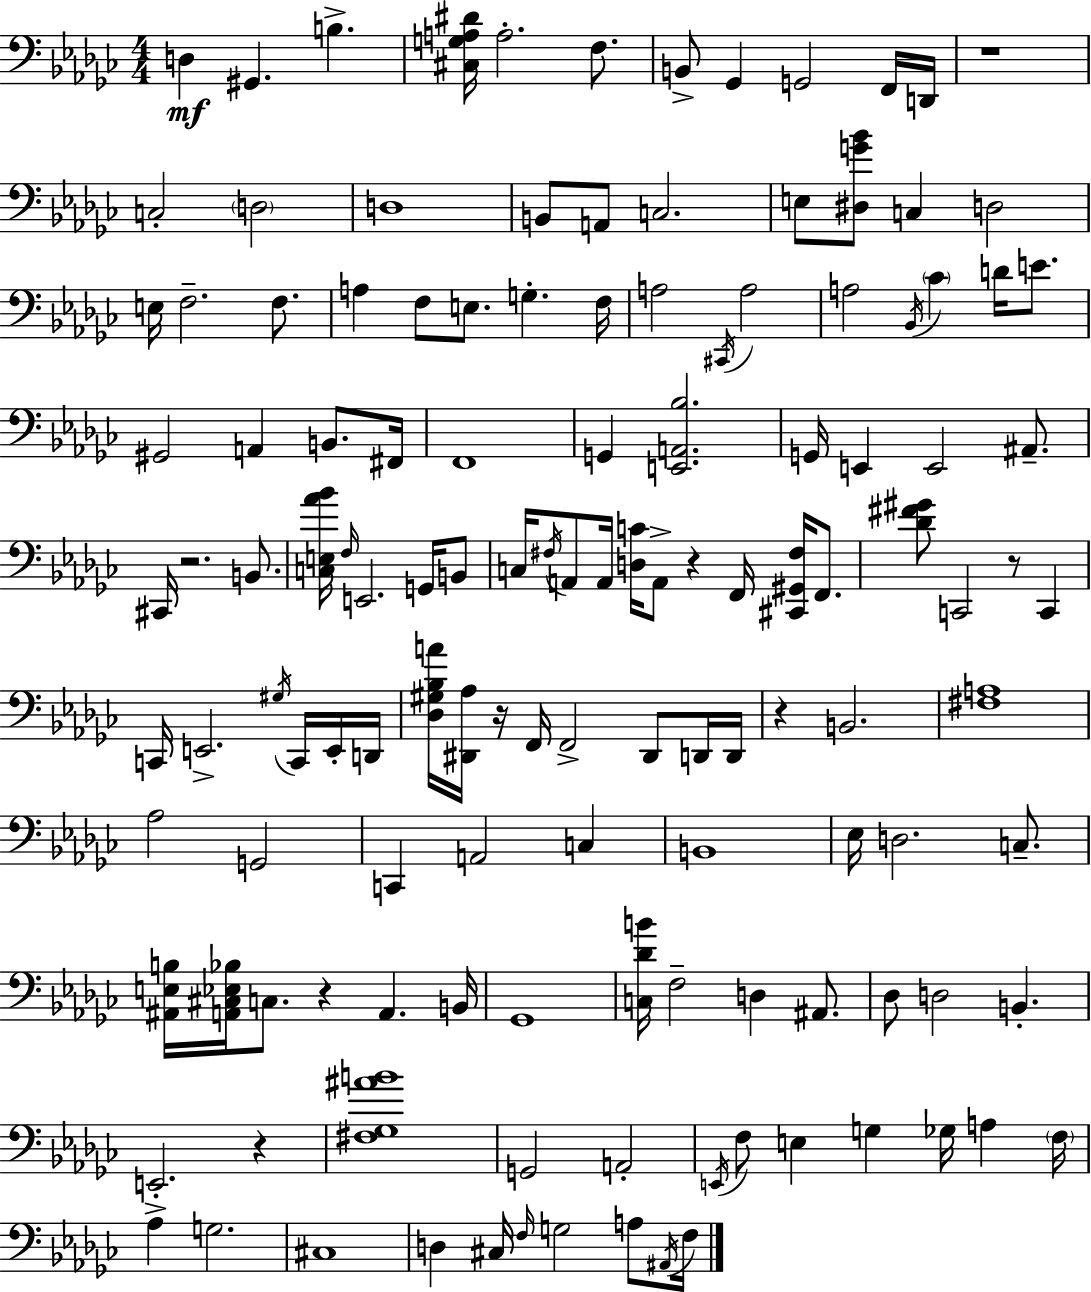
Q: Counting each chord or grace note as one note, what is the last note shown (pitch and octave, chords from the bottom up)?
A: F3